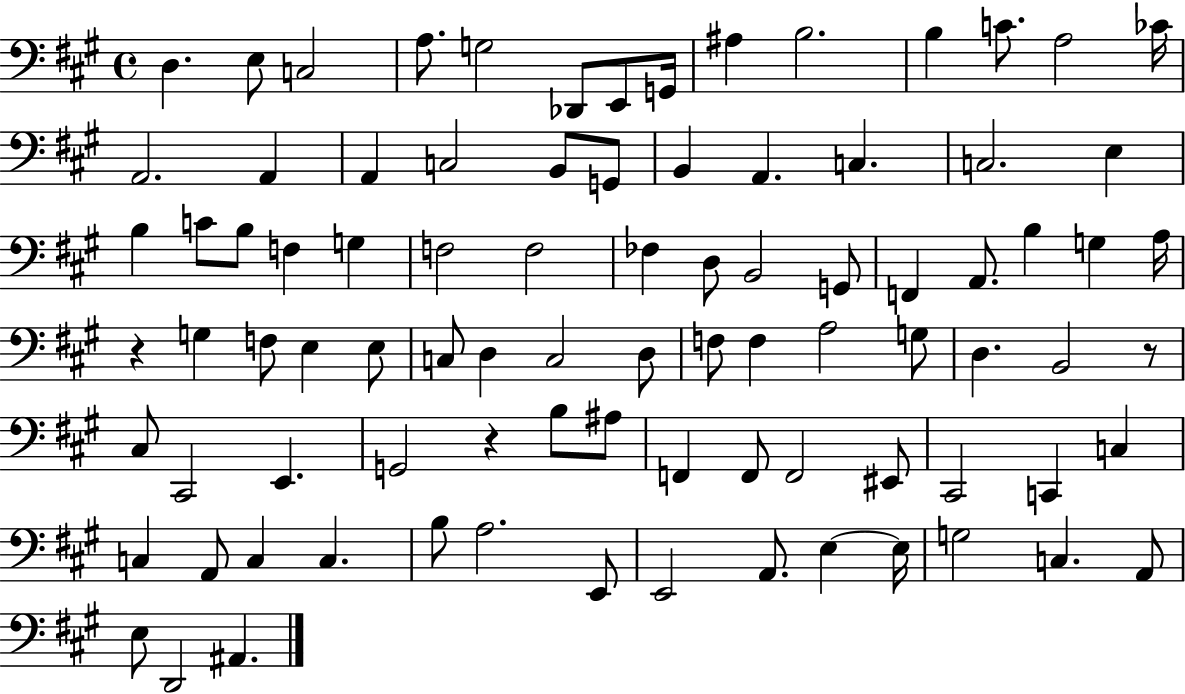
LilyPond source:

{
  \clef bass
  \time 4/4
  \defaultTimeSignature
  \key a \major
  d4. e8 c2 | a8. g2 des,8 e,8 g,16 | ais4 b2. | b4 c'8. a2 ces'16 | \break a,2. a,4 | a,4 c2 b,8 g,8 | b,4 a,4. c4. | c2. e4 | \break b4 c'8 b8 f4 g4 | f2 f2 | fes4 d8 b,2 g,8 | f,4 a,8. b4 g4 a16 | \break r4 g4 f8 e4 e8 | c8 d4 c2 d8 | f8 f4 a2 g8 | d4. b,2 r8 | \break cis8 cis,2 e,4. | g,2 r4 b8 ais8 | f,4 f,8 f,2 eis,8 | cis,2 c,4 c4 | \break c4 a,8 c4 c4. | b8 a2. e,8 | e,2 a,8. e4~ e16 | g2 c4. a,8 | \break e8 d,2 ais,4. | \bar "|."
}